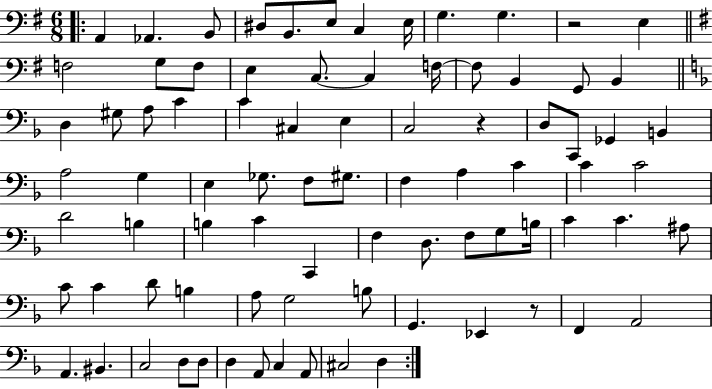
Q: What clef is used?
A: bass